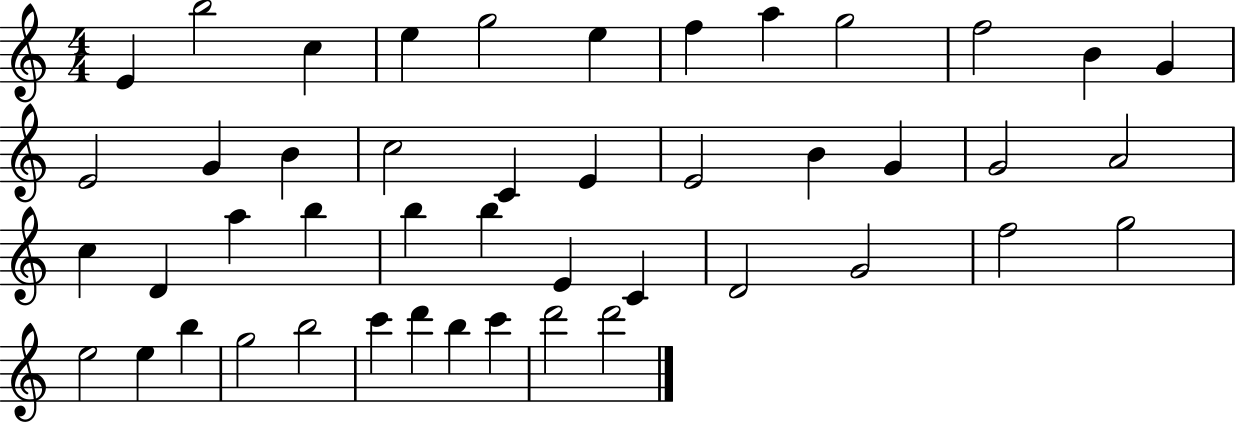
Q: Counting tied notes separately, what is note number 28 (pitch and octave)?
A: B5